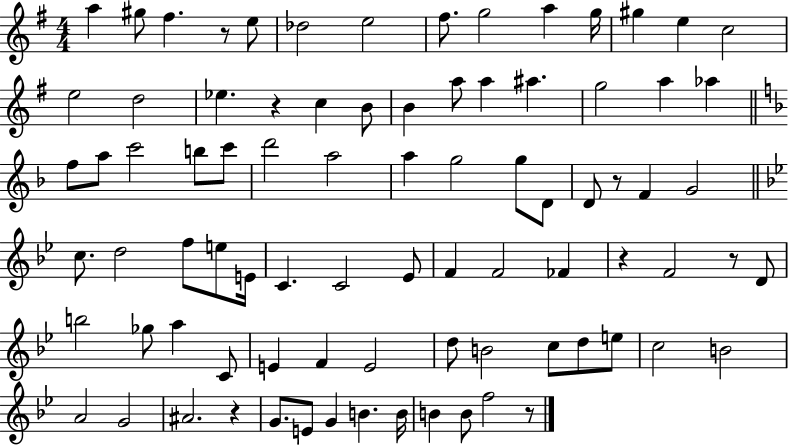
A5/q G#5/e F#5/q. R/e E5/e Db5/h E5/h F#5/e. G5/h A5/q G5/s G#5/q E5/q C5/h E5/h D5/h Eb5/q. R/q C5/q B4/e B4/q A5/e A5/q A#5/q. G5/h A5/q Ab5/q F5/e A5/e C6/h B5/e C6/e D6/h A5/h A5/q G5/h G5/e D4/e D4/e R/e F4/q G4/h C5/e. D5/h F5/e E5/e E4/s C4/q. C4/h Eb4/e F4/q F4/h Fb4/q R/q F4/h R/e D4/e B5/h Gb5/e A5/q C4/e E4/q F4/q E4/h D5/e B4/h C5/e D5/e E5/e C5/h B4/h A4/h G4/h A#4/h. R/q G4/e. E4/e G4/q B4/q. B4/s B4/q B4/e F5/h R/e